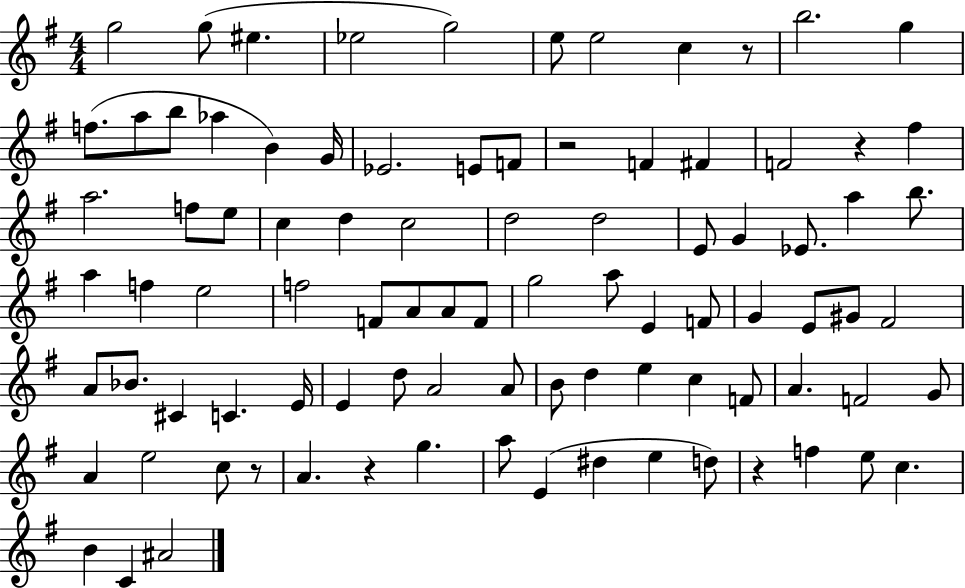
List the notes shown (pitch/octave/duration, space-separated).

G5/h G5/e E#5/q. Eb5/h G5/h E5/e E5/h C5/q R/e B5/h. G5/q F5/e. A5/e B5/e Ab5/q B4/q G4/s Eb4/h. E4/e F4/e R/h F4/q F#4/q F4/h R/q F#5/q A5/h. F5/e E5/e C5/q D5/q C5/h D5/h D5/h E4/e G4/q Eb4/e. A5/q B5/e. A5/q F5/q E5/h F5/h F4/e A4/e A4/e F4/e G5/h A5/e E4/q F4/e G4/q E4/e G#4/e F#4/h A4/e Bb4/e. C#4/q C4/q. E4/s E4/q D5/e A4/h A4/e B4/e D5/q E5/q C5/q F4/e A4/q. F4/h G4/e A4/q E5/h C5/e R/e A4/q. R/q G5/q. A5/e E4/q D#5/q E5/q D5/e R/q F5/q E5/e C5/q. B4/q C4/q A#4/h